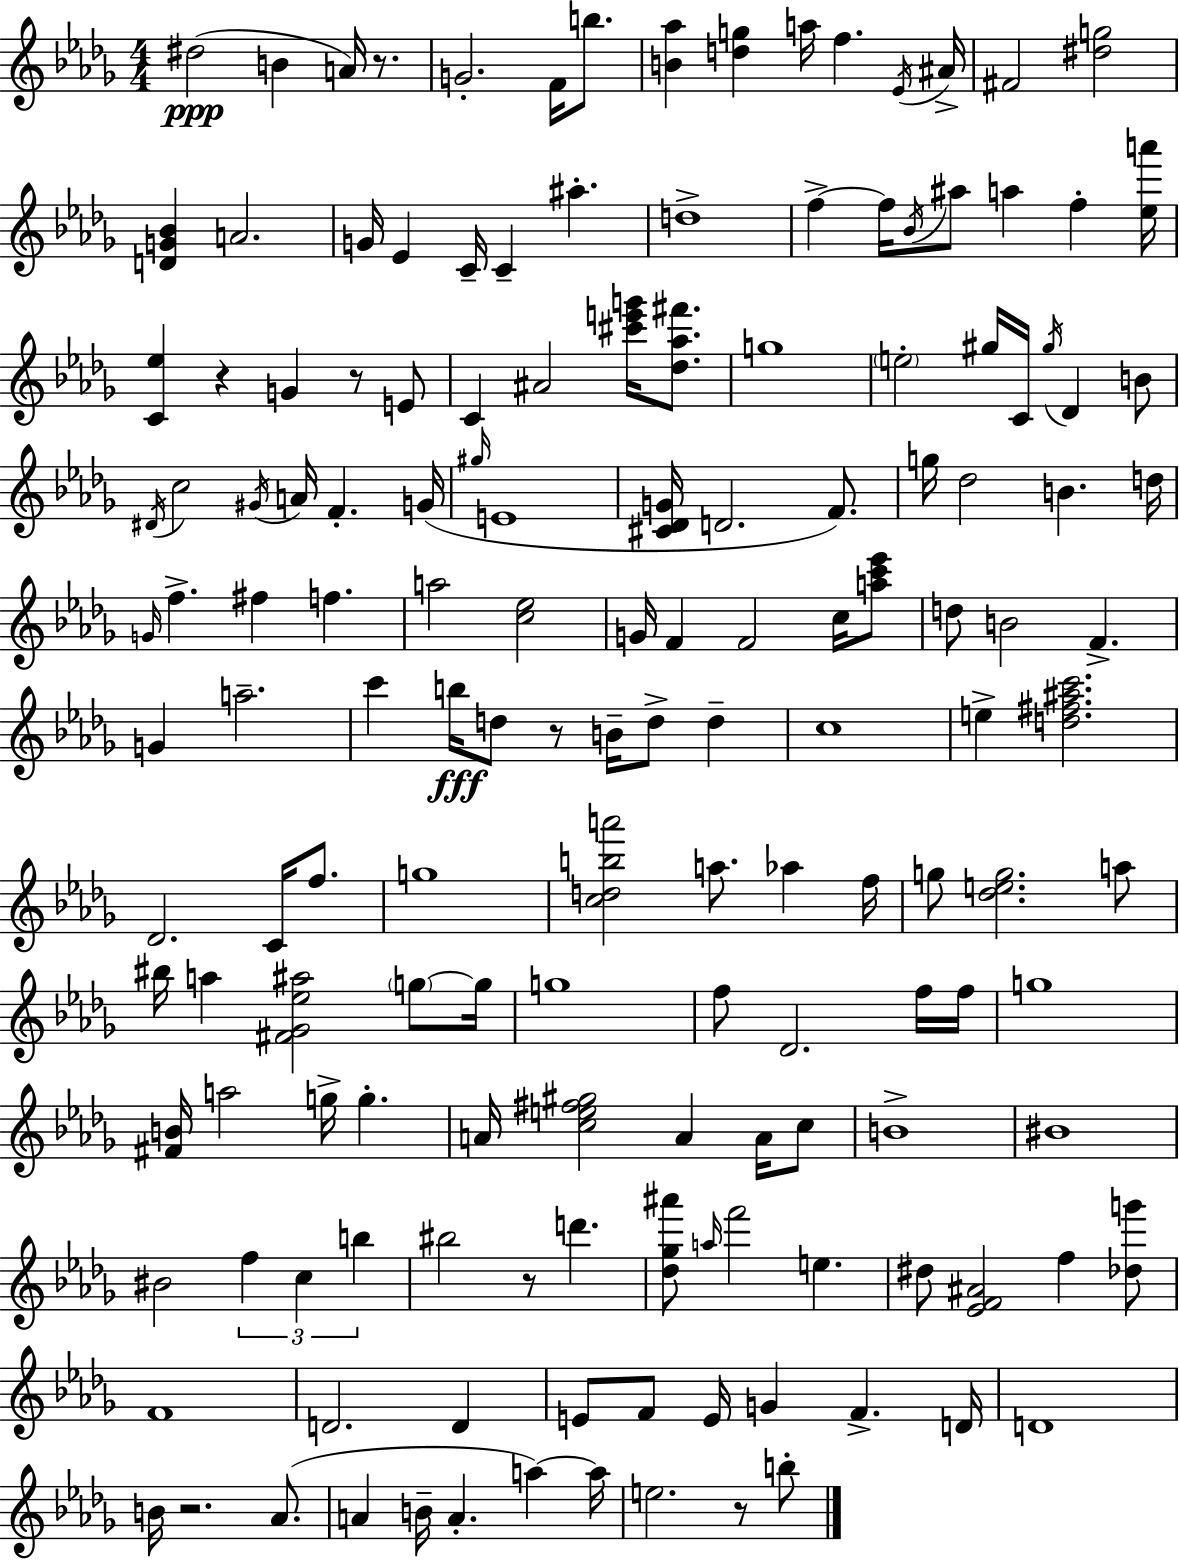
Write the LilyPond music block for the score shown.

{
  \clef treble
  \numericTimeSignature
  \time 4/4
  \key bes \minor
  dis''2(\ppp b'4 a'16) r8. | g'2.-. f'16 b''8. | <b' aes''>4 <d'' g''>4 a''16 f''4. \acciaccatura { ees'16 } ais'16-> | fis'2 <dis'' g''>2 | \break <d' g' bes'>4 a'2. | g'16 ees'4 c'16-- c'4-- ais''4.-. | d''1-> | f''4->~ f''16 \acciaccatura { bes'16 } ais''8 a''4 f''4-. <ees'' a'''>16 | \break <c' ees''>4 r4 g'4 r8 e'8 | c'4 ais'2 <cis''' e''' g'''>16 <des'' aes'' fis'''>8. | g''1 | \parenthesize e''2-. gis''16 c'16 \acciaccatura { gis''16 } des'4 b'8 | \break \acciaccatura { dis'16 } c''2 \acciaccatura { gis'16 } a'16 f'4.-. g'16( | \grace { gis''16 } e'1 | <cis' des' g'>16 d'2. f'8.) | g''16 des''2 b'4. d''16 | \break \grace { g'16 } f''4.-> fis''4 f''4. | a''2 <c'' ees''>2 | g'16 f'4 f'2 c''16 <a'' c''' ees'''>8 | d''8 b'2 f'4.-> | \break g'4 a''2.-- | c'''4 b''16\fff d''8 r8 b'16-- d''8-> d''4-- | c''1 | e''4-> <d'' fis'' ais'' c'''>2. | \break des'2. c'16 f''8. | g''1 | <c'' d'' b'' a'''>2 a''8. aes''4 f''16 | g''8 <des'' e'' g''>2. a''8 | \break bis''16 a''4 <fis' ges' ees'' ais''>2 \parenthesize g''8~ g''16 | g''1 | f''8 des'2. f''16 f''16 | g''1 | \break <fis' b'>16 a''2 g''16-> g''4.-. | a'16 <c'' e'' fis'' gis''>2 a'4 a'16 c''8 | b'1-> | bis'1 | \break bis'2 \tuplet 3/2 { f''4 c''4 b''4 } | bis''2 r8 d'''4. | <des'' ges'' ais'''>8 \grace { a''16 } f'''2 e''4. | dis''8 <ees' f' ais'>2 f''4 <des'' g'''>8 | \break f'1 | d'2. d'4 | e'8 f'8 e'16 g'4 f'4.-> d'16 | d'1 | \break b'16 r2. aes'8.( | a'4 b'16-- a'4.-. a''4~) a''16 | e''2. r8 b''8-. | \bar "|."
}